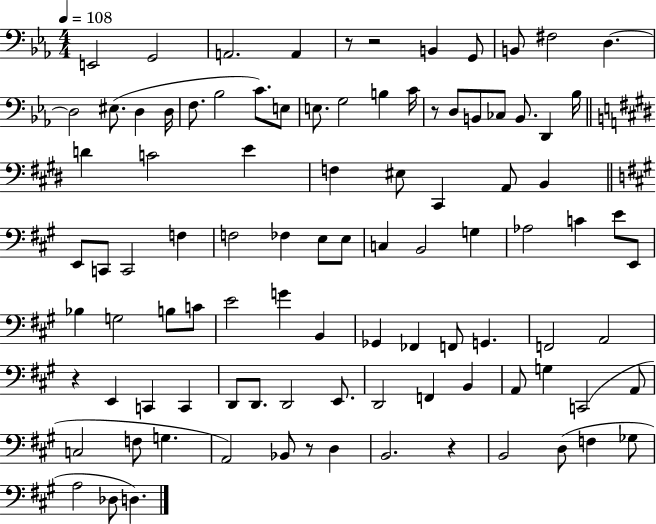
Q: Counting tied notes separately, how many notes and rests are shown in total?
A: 97